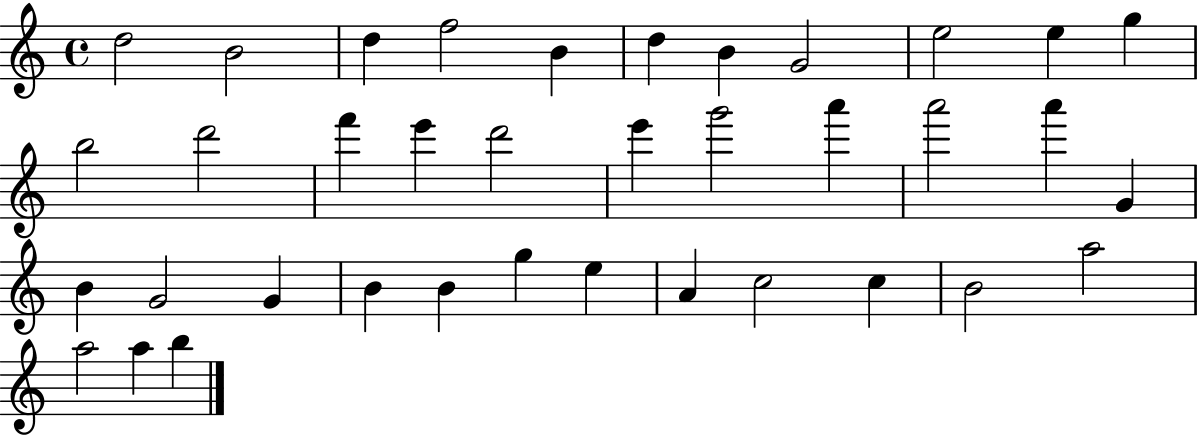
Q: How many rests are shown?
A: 0